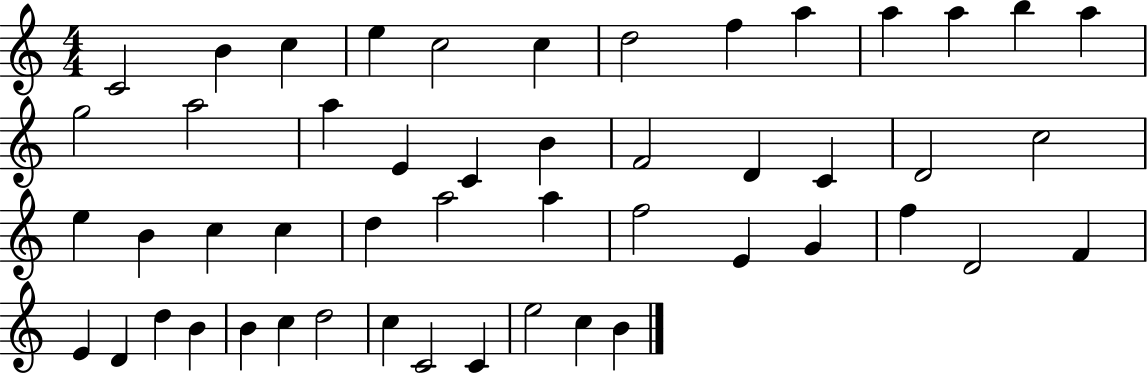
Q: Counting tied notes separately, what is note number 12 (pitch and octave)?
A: B5